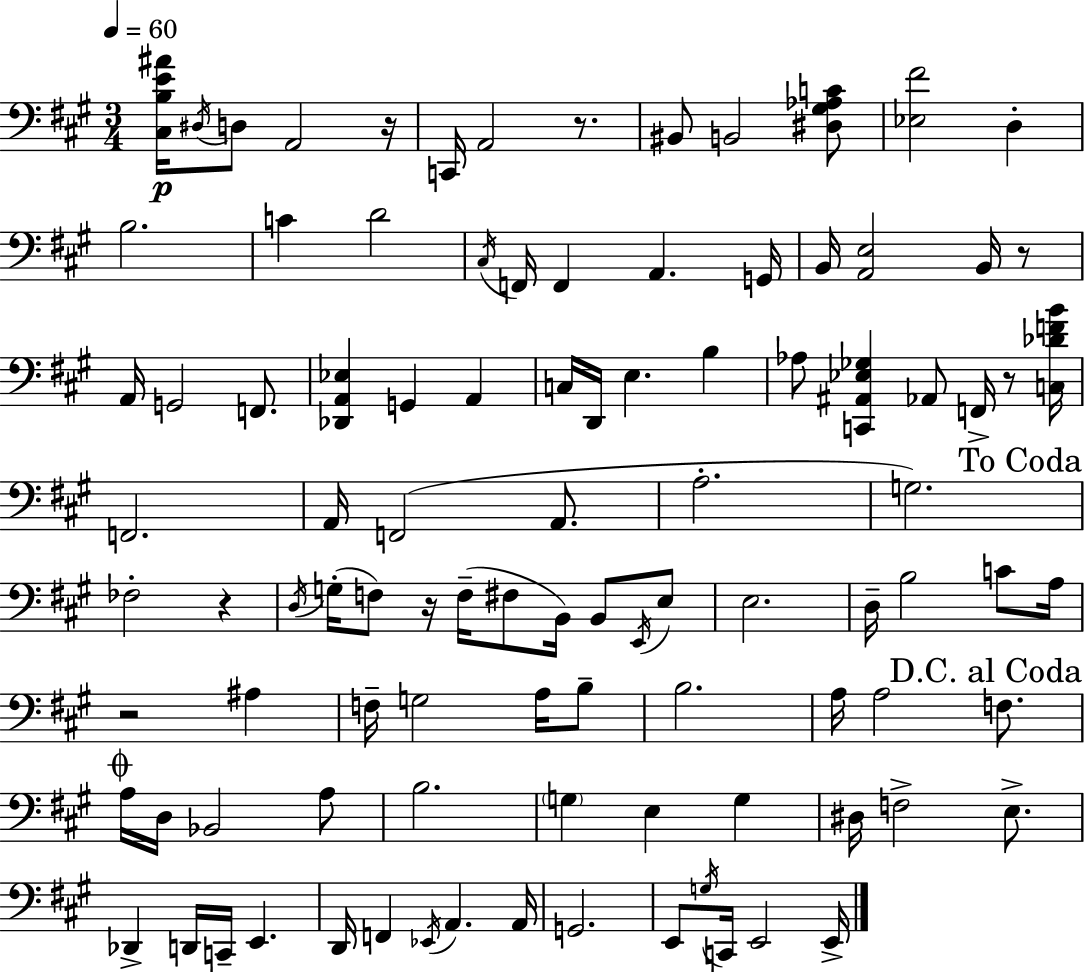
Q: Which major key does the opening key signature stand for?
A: A major